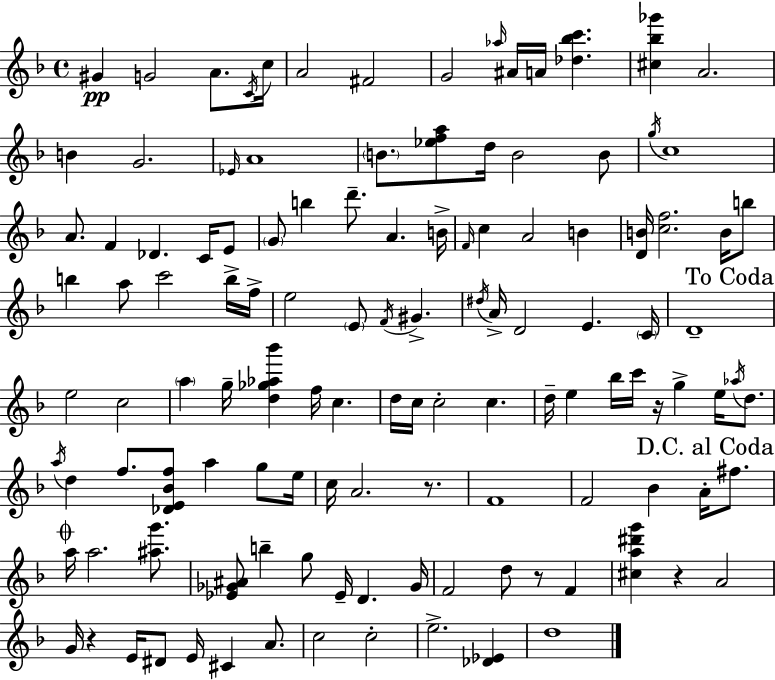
G#4/q G4/h A4/e. {C4/s} C5/s A4/h F#4/h G4/h {Ab5/s} A#4/s A4/s [Db5,Bb5,C6]/q. [C#5,Bb5,Gb6]/q A4/h. B4/q G4/h. {Eb4/s} A4/w B4/e. [Eb5,F5,A5]/e D5/s B4/h B4/e {G5/s} C5/w A4/e. F4/q Db4/q. C4/s E4/e G4/e B5/q D6/e. A4/q. B4/s {F4/s} C5/q A4/h B4/q [D4,B4]/s [C5,F5]/h. B4/s B5/e B5/q A5/e C6/h B5/s F5/s E5/h E4/e {F4/s} G#4/q. {D#5/s} A4/s D4/h E4/q. C4/s D4/w E5/h C5/h A5/q G5/s [D5,Gb5,Ab5,Bb6]/q F5/s C5/q. D5/s C5/s C5/h C5/q. D5/s E5/q Bb5/s C6/s R/s G5/q E5/s {Ab5/s} D5/e. {A5/s} D5/q F5/e. [Db4,E4,Bb4,F5]/e A5/q G5/e E5/s C5/s A4/h. R/e. F4/w F4/h Bb4/q A4/s F#5/e. A5/s A5/h. [A#5,G6]/e. [Eb4,Gb4,A#4]/e B5/q G5/e Eb4/s D4/q. Gb4/s F4/h D5/e R/e F4/q [C#5,A5,D#6,G6]/q R/q A4/h G4/s R/q E4/s D#4/e E4/s C#4/q A4/e. C5/h C5/h E5/h. [Db4,Eb4]/q D5/w